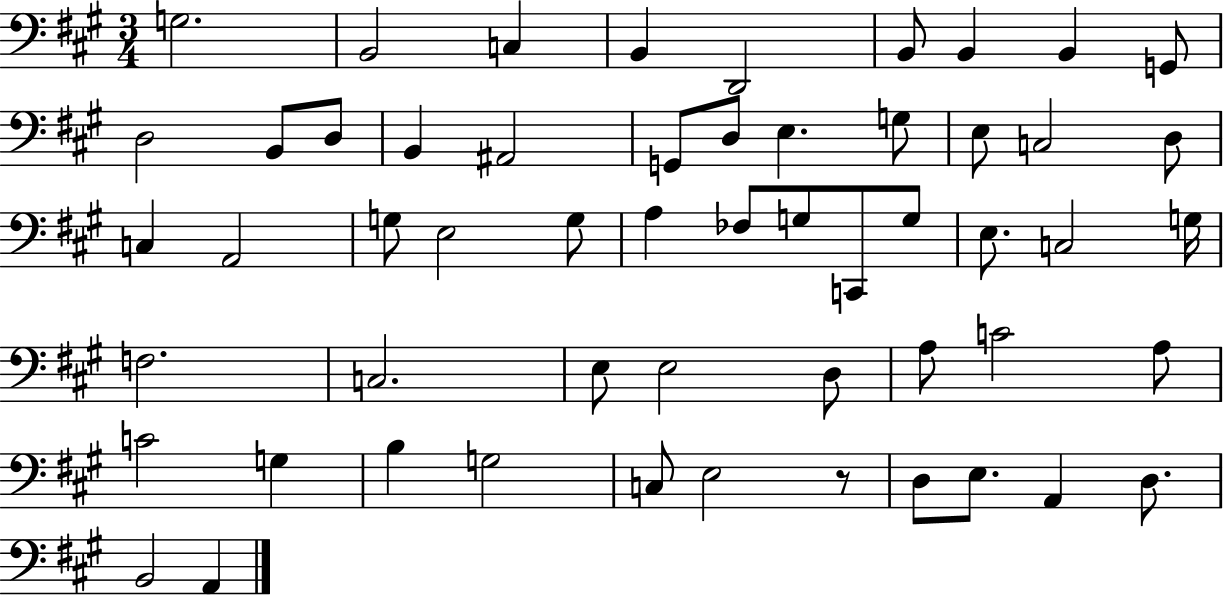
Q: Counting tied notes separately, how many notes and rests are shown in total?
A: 55